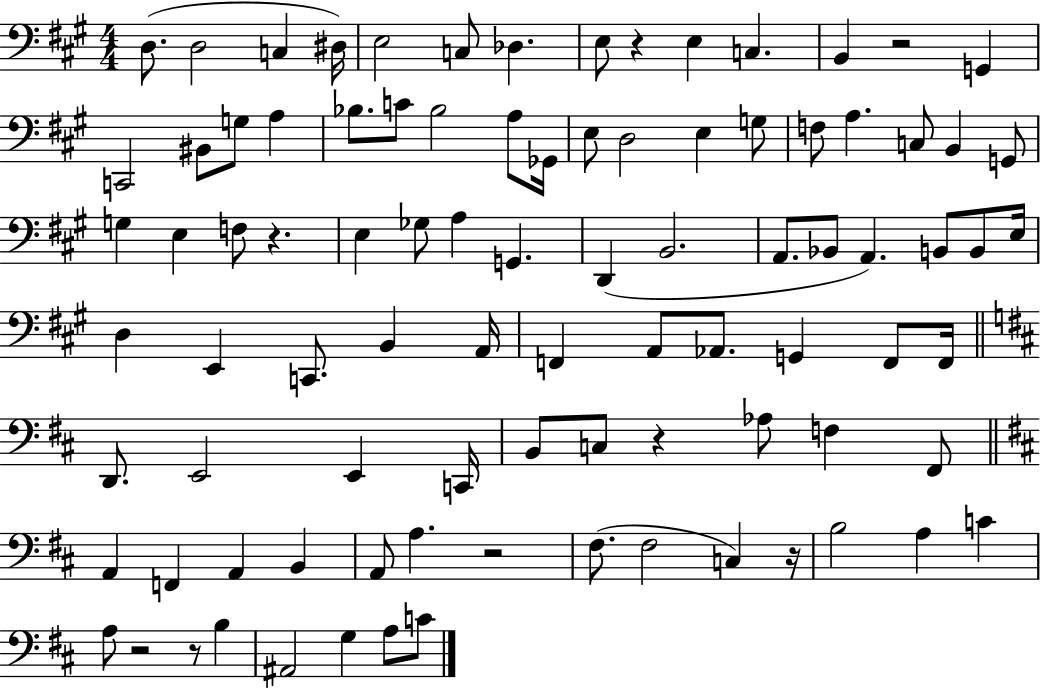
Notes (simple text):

D3/e. D3/h C3/q D#3/s E3/h C3/e Db3/q. E3/e R/q E3/q C3/q. B2/q R/h G2/q C2/h B#2/e G3/e A3/q Bb3/e. C4/e Bb3/h A3/e Gb2/s E3/e D3/h E3/q G3/e F3/e A3/q. C3/e B2/q G2/e G3/q E3/q F3/e R/q. E3/q Gb3/e A3/q G2/q. D2/q B2/h. A2/e. Bb2/e A2/q. B2/e B2/e E3/s D3/q E2/q C2/e. B2/q A2/s F2/q A2/e Ab2/e. G2/q F2/e F2/s D2/e. E2/h E2/q C2/s B2/e C3/e R/q Ab3/e F3/q F#2/e A2/q F2/q A2/q B2/q A2/e A3/q. R/h F#3/e. F#3/h C3/q R/s B3/h A3/q C4/q A3/e R/h R/e B3/q A#2/h G3/q A3/e C4/e